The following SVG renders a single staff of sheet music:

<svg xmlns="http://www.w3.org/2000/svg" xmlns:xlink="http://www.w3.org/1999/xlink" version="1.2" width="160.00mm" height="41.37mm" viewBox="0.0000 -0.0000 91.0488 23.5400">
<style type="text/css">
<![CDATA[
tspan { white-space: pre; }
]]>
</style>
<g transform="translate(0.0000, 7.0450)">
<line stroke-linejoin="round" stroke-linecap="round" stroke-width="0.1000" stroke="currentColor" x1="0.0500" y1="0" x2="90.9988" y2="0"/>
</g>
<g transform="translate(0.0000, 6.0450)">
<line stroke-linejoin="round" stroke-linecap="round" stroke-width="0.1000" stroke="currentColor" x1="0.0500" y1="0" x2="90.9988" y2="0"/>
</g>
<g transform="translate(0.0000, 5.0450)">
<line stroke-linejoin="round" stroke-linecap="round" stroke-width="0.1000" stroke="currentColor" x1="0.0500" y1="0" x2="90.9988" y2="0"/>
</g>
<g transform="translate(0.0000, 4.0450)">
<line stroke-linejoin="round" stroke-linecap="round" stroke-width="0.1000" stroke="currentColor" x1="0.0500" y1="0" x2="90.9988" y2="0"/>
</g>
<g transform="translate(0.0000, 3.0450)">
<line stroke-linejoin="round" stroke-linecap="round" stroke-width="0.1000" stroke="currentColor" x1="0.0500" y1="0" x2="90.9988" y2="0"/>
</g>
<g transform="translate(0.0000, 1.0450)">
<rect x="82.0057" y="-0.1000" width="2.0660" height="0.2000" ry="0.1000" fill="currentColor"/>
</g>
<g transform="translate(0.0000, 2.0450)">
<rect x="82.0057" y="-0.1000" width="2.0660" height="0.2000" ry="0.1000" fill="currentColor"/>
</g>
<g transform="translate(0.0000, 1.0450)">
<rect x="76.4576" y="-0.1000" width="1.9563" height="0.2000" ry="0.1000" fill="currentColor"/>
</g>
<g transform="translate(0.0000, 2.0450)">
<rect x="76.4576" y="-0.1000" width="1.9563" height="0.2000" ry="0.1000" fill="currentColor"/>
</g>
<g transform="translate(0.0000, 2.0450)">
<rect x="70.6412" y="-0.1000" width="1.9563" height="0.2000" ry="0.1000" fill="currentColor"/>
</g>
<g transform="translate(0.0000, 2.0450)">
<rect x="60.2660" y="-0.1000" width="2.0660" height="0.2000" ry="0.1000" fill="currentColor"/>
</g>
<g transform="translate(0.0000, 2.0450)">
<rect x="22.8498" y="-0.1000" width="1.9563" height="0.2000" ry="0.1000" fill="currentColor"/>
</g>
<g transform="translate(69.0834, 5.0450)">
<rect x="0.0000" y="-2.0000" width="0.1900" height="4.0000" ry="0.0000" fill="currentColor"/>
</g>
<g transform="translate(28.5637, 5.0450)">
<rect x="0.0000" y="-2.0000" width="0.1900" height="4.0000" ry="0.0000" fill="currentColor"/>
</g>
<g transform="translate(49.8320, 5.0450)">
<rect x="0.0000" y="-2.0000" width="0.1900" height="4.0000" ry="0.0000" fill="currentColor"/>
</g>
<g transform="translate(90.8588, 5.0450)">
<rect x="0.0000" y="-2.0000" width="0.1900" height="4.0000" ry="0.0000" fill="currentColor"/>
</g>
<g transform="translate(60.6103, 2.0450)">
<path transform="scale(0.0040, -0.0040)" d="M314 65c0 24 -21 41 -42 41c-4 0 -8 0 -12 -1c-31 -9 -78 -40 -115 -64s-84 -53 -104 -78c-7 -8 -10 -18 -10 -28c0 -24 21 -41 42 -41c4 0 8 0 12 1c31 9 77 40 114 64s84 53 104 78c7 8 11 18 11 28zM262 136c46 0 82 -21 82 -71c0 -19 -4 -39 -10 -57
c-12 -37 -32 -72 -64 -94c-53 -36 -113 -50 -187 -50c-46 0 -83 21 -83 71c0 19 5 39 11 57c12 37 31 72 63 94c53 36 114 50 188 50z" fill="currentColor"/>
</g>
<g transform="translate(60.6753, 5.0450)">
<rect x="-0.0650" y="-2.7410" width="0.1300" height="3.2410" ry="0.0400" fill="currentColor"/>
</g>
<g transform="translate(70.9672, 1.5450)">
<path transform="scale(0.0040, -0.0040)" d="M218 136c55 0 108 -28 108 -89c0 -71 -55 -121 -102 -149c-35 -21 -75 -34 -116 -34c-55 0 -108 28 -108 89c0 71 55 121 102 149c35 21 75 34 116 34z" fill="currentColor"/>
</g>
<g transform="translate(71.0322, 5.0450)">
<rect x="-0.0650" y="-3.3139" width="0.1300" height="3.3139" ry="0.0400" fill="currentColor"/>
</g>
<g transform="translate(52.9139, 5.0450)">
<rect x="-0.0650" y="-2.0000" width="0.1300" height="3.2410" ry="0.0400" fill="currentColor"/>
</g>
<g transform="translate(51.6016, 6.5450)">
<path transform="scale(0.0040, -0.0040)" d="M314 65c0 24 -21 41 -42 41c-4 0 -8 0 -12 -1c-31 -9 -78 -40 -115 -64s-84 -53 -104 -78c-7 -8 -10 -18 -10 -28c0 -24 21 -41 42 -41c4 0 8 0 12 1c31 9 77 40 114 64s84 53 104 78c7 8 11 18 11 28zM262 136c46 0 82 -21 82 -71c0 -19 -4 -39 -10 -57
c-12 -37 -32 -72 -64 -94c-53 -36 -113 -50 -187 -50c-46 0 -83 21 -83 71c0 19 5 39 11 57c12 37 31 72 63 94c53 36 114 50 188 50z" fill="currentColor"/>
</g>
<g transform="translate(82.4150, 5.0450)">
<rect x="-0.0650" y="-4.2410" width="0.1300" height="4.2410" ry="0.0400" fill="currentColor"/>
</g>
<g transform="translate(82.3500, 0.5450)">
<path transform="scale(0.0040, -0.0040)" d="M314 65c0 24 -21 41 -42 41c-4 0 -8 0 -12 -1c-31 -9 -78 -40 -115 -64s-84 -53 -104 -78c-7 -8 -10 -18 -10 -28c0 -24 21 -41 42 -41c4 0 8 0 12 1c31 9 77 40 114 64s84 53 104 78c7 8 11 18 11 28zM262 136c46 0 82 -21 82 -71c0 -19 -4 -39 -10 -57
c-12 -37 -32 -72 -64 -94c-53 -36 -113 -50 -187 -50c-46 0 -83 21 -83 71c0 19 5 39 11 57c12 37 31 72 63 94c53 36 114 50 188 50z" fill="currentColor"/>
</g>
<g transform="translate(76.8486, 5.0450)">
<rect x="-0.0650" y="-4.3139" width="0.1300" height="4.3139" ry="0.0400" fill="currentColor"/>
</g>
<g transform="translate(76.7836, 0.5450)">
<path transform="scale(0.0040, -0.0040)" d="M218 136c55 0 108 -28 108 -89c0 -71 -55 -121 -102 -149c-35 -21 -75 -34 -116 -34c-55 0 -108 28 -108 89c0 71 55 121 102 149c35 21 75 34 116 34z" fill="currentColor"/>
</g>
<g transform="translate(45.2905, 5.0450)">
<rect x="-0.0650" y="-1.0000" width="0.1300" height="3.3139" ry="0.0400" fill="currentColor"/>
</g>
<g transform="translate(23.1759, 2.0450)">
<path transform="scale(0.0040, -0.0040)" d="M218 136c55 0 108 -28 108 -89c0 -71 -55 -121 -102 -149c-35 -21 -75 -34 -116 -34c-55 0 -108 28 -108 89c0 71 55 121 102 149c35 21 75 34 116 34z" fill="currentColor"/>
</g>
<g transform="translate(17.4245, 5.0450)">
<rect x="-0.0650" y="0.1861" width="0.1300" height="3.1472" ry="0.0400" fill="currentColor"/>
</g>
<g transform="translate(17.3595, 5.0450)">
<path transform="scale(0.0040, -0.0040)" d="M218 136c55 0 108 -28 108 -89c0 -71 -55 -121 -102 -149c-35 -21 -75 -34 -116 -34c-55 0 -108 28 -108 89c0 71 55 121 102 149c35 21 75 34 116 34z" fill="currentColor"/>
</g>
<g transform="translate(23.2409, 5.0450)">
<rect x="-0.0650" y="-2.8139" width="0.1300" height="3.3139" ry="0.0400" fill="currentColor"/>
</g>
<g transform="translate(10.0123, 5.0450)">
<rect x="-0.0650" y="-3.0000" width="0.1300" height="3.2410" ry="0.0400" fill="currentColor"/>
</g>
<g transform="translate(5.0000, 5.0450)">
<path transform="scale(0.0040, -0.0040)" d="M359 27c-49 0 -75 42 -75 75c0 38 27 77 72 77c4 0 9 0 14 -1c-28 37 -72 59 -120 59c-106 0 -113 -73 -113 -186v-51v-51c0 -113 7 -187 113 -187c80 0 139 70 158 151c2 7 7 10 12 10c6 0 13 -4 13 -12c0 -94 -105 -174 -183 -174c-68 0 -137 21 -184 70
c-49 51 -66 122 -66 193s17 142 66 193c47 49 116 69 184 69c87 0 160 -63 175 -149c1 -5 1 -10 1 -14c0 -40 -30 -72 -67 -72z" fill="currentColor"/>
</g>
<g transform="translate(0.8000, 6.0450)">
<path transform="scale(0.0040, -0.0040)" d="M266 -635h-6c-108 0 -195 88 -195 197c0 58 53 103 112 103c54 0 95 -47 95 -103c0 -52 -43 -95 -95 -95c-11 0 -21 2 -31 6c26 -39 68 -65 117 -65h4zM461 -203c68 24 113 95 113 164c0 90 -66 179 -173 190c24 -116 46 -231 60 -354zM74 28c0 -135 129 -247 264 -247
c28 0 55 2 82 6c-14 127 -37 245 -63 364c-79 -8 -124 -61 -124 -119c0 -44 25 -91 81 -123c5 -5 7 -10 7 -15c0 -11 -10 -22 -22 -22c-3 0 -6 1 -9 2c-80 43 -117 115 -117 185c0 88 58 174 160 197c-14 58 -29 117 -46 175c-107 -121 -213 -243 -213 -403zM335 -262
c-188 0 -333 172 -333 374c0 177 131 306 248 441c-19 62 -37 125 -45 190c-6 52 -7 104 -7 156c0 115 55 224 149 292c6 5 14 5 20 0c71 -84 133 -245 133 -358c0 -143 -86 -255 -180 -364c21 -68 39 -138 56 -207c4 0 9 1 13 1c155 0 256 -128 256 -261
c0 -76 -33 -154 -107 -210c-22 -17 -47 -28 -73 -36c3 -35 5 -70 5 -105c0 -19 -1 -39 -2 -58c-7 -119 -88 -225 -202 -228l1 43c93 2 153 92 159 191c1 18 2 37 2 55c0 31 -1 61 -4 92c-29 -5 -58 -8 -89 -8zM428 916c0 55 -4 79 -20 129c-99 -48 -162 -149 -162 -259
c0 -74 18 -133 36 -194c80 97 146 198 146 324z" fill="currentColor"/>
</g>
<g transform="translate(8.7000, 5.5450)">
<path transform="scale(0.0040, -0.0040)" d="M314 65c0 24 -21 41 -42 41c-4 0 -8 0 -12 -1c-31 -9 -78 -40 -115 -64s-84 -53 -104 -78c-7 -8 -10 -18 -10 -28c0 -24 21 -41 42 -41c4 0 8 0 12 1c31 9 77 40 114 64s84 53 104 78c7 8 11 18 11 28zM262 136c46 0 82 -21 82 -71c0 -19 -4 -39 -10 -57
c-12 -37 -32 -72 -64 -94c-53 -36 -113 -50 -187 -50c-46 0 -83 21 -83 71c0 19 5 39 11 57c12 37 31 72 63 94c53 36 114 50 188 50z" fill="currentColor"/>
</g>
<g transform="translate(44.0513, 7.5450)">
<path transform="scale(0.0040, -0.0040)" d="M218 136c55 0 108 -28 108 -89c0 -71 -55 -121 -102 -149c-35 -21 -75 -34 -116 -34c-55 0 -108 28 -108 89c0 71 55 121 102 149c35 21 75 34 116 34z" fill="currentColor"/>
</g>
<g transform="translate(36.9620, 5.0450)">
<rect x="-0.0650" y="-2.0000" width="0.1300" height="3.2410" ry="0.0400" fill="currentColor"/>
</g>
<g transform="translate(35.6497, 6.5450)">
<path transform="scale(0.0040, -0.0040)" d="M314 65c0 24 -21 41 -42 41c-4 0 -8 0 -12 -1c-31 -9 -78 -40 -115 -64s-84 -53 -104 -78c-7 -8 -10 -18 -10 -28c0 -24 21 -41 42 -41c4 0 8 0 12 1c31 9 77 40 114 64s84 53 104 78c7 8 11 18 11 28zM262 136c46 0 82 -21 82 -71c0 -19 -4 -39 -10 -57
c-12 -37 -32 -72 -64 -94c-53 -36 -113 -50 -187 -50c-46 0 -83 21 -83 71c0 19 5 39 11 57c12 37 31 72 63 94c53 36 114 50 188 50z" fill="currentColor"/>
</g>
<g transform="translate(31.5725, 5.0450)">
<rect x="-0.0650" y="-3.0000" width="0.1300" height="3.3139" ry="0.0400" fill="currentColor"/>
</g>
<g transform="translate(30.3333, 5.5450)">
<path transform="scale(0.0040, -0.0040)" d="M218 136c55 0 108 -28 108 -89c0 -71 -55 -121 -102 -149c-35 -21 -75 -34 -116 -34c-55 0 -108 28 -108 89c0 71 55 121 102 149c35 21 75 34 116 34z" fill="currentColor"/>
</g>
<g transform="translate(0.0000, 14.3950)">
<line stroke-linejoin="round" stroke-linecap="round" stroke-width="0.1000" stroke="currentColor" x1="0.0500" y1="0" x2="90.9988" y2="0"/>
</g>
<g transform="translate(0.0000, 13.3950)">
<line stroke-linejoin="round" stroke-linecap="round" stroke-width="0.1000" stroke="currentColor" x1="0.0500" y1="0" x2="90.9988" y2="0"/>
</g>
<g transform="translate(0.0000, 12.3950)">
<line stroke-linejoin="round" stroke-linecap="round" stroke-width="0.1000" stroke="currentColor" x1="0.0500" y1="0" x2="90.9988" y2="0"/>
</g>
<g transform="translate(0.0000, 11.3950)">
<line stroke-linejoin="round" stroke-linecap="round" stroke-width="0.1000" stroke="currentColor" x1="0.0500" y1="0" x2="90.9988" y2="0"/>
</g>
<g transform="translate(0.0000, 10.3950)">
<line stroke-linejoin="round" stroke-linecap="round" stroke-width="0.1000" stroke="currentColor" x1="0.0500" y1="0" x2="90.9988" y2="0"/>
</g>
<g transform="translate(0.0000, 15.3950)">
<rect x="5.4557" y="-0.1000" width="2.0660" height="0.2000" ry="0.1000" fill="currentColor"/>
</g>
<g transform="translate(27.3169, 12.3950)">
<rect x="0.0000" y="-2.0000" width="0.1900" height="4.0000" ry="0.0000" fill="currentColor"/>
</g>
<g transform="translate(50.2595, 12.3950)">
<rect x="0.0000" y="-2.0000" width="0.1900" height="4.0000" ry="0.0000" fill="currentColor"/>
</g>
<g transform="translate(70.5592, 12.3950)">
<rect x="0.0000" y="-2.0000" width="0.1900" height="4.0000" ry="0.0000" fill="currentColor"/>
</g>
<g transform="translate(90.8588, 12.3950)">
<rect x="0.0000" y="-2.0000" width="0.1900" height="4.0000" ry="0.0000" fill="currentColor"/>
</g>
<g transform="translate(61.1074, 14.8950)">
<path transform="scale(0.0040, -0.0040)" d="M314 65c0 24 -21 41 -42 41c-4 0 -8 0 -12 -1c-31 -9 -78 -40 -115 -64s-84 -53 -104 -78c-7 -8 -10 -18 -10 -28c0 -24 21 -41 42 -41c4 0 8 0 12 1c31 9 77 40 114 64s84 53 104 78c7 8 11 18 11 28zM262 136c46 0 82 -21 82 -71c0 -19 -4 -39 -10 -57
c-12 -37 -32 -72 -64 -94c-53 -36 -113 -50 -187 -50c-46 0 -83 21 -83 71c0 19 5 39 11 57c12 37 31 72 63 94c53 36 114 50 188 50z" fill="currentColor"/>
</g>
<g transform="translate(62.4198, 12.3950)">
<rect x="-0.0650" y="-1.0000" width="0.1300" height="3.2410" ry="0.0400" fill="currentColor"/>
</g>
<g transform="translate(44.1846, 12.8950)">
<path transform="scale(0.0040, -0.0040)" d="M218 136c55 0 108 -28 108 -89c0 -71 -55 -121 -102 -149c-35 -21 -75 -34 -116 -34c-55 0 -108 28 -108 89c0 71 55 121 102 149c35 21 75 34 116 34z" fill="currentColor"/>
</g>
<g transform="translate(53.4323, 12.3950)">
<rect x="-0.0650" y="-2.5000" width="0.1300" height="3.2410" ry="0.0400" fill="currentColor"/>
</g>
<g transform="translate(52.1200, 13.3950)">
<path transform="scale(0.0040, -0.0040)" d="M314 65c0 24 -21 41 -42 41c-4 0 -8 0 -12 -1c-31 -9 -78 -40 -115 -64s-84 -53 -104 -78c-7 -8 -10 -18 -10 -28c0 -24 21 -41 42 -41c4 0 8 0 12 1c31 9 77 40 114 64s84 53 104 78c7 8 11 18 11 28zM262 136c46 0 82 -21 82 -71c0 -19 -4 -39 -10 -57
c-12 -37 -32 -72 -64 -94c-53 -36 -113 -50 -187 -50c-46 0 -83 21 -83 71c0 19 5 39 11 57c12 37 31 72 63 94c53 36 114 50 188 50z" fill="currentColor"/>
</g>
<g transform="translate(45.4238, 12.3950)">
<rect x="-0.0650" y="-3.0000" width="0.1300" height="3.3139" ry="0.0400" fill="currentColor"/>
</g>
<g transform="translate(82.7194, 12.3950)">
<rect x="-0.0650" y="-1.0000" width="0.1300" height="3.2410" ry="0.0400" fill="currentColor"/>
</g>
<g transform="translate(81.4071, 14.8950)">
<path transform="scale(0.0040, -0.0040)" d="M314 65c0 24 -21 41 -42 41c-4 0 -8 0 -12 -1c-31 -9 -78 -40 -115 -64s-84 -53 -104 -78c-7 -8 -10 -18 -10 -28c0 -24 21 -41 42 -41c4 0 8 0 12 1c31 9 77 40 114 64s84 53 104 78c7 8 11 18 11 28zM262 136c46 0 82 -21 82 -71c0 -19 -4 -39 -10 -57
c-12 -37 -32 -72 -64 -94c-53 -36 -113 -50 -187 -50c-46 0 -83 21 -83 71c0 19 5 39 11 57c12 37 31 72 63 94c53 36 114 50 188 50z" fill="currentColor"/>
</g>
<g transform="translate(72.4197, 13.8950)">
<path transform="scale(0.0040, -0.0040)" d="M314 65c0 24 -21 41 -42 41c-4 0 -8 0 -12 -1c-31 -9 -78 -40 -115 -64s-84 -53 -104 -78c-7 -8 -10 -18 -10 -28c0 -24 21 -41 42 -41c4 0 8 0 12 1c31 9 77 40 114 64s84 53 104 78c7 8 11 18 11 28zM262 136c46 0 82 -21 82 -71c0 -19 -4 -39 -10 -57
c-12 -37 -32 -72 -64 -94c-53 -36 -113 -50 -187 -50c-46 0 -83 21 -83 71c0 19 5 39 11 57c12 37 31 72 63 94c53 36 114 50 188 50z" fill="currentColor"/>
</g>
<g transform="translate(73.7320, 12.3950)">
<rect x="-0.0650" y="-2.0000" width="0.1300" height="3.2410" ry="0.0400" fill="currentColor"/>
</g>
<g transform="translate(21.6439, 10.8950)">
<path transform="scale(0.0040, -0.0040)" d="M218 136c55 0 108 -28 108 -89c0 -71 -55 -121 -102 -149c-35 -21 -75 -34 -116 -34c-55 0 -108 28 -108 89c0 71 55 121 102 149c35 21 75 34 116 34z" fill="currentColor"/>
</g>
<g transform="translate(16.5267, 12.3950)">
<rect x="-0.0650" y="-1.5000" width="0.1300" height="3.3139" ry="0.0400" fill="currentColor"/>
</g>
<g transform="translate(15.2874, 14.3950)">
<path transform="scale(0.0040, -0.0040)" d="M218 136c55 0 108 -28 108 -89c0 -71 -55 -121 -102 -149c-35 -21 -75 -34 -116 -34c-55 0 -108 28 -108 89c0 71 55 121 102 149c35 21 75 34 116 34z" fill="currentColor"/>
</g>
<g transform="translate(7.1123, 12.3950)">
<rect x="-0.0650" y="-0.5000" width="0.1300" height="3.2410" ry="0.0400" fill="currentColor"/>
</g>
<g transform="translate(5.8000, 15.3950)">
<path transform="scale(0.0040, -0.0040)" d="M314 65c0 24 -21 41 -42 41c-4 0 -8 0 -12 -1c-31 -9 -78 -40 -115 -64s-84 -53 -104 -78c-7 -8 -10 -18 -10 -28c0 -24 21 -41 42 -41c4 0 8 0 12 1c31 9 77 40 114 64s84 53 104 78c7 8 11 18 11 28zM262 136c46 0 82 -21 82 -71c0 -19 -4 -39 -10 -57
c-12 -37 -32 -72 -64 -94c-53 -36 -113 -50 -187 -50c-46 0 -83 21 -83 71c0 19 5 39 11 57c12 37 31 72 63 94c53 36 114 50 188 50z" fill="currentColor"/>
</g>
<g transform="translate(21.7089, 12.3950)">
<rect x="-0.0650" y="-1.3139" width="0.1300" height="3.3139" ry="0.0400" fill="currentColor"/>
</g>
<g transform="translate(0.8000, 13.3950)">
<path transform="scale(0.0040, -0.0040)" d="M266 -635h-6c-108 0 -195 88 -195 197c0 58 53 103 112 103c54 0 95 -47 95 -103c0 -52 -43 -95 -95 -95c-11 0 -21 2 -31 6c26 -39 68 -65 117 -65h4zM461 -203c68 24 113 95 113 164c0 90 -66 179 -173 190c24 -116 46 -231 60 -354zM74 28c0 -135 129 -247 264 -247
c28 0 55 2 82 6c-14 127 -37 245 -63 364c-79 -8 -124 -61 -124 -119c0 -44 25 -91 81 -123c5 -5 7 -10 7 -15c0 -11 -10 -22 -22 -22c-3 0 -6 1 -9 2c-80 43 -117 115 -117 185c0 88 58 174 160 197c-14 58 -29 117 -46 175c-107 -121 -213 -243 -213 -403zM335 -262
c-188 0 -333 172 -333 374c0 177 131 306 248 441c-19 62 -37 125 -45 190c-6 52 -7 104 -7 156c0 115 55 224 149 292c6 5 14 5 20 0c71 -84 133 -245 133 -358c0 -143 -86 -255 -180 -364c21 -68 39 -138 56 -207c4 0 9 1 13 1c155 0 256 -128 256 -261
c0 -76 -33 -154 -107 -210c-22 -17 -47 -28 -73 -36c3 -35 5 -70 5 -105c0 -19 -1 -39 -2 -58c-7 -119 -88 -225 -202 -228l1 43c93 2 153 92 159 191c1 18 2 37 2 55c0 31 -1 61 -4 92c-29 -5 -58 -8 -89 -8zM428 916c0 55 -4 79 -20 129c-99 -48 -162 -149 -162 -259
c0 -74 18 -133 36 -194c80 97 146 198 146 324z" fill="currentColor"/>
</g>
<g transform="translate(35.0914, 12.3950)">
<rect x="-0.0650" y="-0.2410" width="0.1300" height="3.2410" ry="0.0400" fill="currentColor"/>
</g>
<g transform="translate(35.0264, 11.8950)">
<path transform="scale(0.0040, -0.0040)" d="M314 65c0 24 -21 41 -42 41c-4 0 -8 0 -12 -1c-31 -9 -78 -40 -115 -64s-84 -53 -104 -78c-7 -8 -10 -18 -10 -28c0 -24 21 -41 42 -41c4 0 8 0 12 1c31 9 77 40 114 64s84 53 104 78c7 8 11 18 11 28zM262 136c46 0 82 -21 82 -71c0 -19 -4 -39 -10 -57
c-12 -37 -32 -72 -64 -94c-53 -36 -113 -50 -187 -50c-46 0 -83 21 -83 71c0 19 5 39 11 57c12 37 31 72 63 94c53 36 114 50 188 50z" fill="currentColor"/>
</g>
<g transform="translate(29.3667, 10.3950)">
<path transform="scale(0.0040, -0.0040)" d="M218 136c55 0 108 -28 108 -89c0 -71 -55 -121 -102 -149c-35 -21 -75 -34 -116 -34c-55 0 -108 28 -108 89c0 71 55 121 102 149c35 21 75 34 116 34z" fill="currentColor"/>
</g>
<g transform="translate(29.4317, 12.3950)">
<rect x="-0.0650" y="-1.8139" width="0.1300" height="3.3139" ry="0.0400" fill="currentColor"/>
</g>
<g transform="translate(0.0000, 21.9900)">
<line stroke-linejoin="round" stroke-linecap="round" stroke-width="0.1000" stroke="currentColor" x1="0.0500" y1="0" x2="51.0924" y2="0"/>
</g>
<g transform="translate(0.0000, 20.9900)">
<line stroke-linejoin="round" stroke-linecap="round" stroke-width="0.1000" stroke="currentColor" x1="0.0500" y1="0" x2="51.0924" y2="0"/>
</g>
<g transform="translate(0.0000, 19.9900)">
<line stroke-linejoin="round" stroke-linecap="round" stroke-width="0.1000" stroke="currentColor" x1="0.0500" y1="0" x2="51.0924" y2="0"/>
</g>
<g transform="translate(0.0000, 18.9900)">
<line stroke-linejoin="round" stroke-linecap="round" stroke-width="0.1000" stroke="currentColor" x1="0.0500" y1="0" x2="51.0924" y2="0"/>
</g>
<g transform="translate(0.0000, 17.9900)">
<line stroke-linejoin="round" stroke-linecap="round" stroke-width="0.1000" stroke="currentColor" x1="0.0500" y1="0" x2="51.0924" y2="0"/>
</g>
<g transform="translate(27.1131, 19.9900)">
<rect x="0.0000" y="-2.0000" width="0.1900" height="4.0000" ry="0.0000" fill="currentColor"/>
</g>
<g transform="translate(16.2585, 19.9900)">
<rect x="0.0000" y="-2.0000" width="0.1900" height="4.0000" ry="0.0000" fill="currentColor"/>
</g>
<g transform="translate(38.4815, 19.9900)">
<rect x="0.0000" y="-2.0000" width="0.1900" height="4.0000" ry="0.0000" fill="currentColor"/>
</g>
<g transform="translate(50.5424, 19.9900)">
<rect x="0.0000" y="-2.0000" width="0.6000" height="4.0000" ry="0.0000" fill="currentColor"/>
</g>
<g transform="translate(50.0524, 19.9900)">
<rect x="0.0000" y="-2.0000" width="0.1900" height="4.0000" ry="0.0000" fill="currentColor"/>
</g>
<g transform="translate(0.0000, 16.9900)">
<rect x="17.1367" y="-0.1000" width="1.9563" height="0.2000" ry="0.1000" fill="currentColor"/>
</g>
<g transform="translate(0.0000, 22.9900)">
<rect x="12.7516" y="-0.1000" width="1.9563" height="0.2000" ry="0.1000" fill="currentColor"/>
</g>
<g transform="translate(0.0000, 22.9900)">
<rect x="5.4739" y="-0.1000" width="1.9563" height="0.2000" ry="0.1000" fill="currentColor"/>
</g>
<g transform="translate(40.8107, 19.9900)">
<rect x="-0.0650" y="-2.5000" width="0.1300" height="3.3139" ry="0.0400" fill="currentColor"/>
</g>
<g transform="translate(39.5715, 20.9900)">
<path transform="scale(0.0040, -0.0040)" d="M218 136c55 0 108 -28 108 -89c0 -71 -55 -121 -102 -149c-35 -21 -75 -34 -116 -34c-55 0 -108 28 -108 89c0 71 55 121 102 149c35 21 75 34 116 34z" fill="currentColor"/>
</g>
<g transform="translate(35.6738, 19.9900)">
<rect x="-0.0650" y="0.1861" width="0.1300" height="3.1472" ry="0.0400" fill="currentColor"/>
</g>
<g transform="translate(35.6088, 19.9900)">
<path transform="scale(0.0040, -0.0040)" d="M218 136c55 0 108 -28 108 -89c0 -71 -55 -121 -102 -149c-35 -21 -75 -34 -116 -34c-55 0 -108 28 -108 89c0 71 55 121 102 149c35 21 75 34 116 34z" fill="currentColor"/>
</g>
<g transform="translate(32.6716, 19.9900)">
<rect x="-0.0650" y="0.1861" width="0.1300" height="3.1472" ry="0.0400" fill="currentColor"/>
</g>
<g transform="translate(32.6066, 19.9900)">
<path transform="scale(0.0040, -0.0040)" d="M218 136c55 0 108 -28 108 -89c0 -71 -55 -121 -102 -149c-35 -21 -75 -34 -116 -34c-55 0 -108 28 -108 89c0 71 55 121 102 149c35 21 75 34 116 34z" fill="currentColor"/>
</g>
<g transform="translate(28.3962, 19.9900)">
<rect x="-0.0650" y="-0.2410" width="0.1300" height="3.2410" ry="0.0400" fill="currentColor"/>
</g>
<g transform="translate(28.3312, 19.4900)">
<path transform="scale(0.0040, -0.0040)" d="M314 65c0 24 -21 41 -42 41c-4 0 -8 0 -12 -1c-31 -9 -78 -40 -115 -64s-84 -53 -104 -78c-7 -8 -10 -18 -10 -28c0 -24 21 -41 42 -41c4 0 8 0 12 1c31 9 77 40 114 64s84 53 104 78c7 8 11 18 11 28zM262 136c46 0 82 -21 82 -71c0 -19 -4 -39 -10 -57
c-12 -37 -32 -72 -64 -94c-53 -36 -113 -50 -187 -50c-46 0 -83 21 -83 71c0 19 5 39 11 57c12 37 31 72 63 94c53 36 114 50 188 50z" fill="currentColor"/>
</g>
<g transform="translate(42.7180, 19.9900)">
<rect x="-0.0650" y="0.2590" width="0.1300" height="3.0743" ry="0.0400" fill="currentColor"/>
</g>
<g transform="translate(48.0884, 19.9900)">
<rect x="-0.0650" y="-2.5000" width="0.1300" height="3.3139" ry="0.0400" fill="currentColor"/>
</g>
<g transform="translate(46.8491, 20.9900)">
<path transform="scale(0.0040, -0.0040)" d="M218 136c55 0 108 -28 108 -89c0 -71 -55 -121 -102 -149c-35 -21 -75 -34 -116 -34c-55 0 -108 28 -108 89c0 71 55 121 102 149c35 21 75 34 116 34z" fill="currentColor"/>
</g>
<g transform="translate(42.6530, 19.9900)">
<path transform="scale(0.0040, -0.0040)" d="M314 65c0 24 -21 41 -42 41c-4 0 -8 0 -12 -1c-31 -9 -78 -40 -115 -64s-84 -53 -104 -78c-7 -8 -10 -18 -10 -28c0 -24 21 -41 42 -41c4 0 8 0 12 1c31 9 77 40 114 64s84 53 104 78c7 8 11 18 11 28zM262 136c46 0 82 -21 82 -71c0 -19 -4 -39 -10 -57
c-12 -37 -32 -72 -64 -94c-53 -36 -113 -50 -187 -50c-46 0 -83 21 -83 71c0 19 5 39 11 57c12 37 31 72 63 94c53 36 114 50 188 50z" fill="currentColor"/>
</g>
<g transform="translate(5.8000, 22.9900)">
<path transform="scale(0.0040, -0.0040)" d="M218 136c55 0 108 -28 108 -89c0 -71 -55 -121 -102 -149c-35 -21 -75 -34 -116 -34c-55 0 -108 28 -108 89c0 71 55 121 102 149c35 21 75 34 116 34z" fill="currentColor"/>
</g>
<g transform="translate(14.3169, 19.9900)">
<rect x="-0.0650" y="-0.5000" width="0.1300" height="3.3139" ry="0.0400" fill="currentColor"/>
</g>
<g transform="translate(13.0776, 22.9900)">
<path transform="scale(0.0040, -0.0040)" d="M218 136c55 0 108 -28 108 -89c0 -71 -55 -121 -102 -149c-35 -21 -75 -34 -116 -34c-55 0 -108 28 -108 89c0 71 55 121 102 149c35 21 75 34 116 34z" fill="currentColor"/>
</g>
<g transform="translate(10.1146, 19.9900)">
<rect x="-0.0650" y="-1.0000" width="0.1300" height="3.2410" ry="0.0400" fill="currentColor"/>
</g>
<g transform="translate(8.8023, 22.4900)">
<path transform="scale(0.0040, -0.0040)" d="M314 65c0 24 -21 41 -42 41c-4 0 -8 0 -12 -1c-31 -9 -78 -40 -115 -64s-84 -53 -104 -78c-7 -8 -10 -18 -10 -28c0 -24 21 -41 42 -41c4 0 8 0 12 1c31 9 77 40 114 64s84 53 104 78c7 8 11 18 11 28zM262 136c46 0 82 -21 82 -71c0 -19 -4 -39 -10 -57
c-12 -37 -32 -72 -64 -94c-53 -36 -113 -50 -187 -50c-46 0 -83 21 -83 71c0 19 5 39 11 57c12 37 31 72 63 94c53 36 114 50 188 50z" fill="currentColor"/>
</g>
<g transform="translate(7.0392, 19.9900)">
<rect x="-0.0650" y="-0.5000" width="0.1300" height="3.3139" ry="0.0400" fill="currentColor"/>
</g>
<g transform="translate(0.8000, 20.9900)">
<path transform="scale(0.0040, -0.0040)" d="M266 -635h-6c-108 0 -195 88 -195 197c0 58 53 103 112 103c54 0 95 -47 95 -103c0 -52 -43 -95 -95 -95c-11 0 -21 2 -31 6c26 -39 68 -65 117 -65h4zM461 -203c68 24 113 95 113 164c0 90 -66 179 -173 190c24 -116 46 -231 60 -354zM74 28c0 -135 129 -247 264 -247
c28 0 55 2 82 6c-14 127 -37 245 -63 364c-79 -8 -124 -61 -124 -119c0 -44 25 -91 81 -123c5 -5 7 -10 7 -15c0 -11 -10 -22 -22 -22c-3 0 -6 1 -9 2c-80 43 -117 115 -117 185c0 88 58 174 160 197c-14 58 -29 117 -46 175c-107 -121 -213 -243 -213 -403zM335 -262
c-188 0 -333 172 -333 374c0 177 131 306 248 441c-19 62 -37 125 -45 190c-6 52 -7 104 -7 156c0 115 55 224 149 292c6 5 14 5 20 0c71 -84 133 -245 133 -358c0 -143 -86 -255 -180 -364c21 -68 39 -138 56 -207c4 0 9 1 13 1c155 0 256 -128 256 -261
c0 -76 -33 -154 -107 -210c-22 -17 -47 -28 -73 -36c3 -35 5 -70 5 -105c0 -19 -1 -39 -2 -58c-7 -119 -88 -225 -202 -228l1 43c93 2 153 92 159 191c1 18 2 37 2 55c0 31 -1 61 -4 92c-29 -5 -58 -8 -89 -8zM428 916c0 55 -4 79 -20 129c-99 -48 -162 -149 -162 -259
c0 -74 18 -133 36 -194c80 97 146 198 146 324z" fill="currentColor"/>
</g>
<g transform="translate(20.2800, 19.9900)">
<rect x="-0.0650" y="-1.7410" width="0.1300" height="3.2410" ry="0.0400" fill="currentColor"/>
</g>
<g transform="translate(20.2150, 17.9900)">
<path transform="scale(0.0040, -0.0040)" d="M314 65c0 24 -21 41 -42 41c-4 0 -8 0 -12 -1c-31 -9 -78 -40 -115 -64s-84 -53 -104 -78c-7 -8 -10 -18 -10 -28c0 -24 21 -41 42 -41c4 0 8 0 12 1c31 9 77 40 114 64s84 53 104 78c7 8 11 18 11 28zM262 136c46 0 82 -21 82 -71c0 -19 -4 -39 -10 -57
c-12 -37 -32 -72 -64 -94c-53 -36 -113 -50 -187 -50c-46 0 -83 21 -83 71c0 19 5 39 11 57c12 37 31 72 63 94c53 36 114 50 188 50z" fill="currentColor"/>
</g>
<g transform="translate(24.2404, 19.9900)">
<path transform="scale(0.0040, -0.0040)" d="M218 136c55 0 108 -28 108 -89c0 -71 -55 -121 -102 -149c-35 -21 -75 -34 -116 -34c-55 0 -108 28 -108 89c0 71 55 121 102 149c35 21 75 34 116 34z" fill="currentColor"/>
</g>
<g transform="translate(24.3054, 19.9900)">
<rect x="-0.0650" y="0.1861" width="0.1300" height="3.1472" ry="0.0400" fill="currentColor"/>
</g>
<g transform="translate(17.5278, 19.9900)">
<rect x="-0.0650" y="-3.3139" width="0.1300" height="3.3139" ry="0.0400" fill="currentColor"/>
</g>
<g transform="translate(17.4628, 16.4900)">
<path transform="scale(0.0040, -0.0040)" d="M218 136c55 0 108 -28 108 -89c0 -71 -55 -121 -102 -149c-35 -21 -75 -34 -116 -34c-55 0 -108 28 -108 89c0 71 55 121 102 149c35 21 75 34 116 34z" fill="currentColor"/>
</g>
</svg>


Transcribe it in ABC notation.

X:1
T:
M:C
L:1/8
K:C
A4 B2 a2 | A2 F4 D2 | F4 a4 | b2 d'2 d'4 |
C4 E2 e2 | f2 c4 A2 | G4 D4 | F4 D4 |
C2 D4 C2 | b2 f4 B2 | c4 B2 B2 | G2 B4 G2 |]